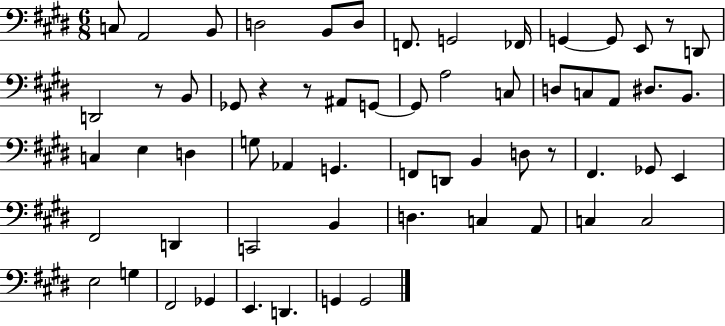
X:1
T:
M:6/8
L:1/8
K:E clef=bass
=C, A,,4 B,, | =D,4 B,, =D, | =F,,3/2 =G,,4 _F,,/2 | =G,,2- =G,, E,, z =D,, |
=D,,4 z B,, | _G,, z2 z ^A,, =G,,- | =G,, A,4 =C, | =D, =C, A,, ^D,3/2 B,,3/2 |
=C,2 E,2 =D,2 | =G, _A,,2 =G,,3 | =F,, =D,, B,,2 =D, z | F,,3 _G,, E,,2 |
F,,4 =D,,2 | =C,,4 B,,2 | =D,3 =C,2 A,, | =C,2 =C,4 |
E,4 =G,2 | F,,4 _G,,2 | E,,3 =D,,3 | =G,,2 =G,,4 |]